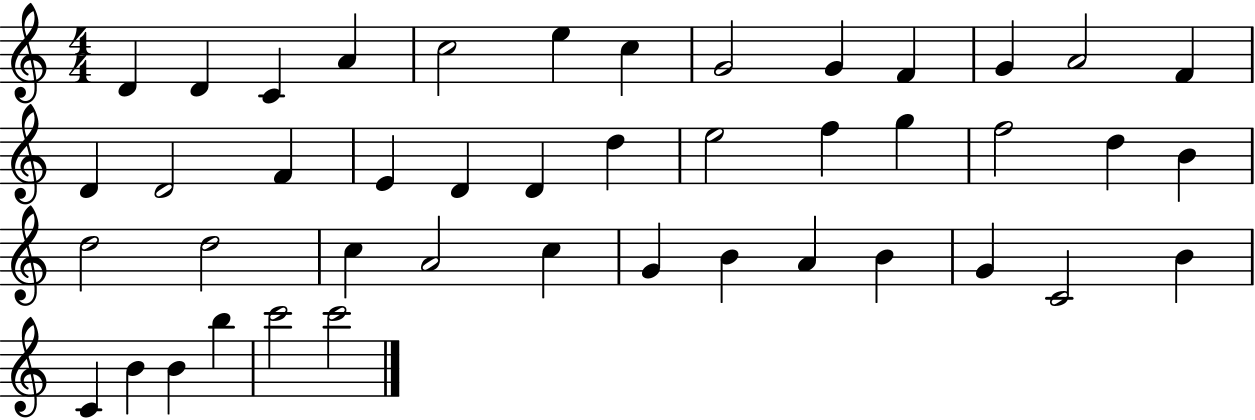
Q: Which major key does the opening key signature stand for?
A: C major